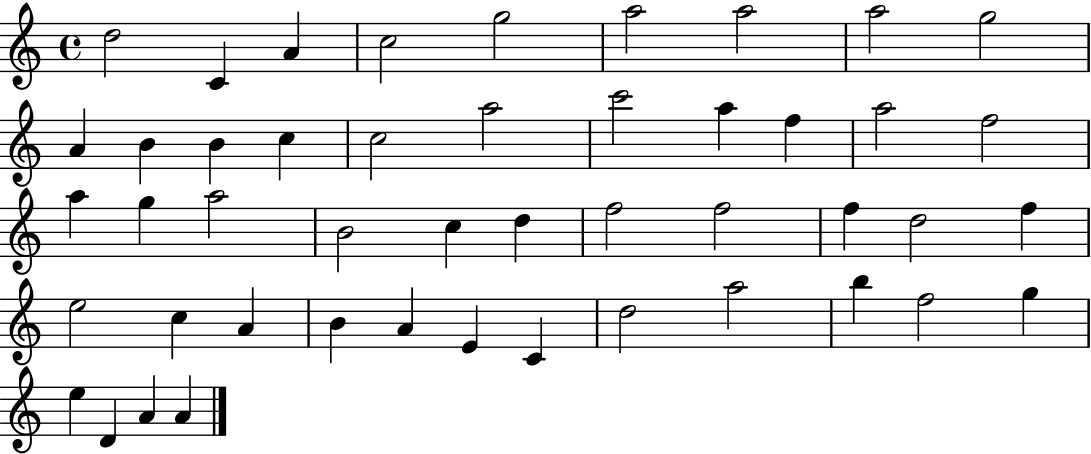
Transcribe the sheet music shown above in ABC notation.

X:1
T:
M:C
L:1/8
K:C
d4 C2 A2 | c4 g4 | a4 a4 | a4 g4 |
A2 B2 B2 c2 | c4 a4 | c'4 a2 f2 | a4 f4 |
a2 g2 a4 | B4 c2 d2 | f4 f4 | f2 d4 f2 |
e4 c2 A2 | B2 A2 E2 C2 | d4 a4 | b2 f4 g2 |
e2 D2 A2 A2 |]